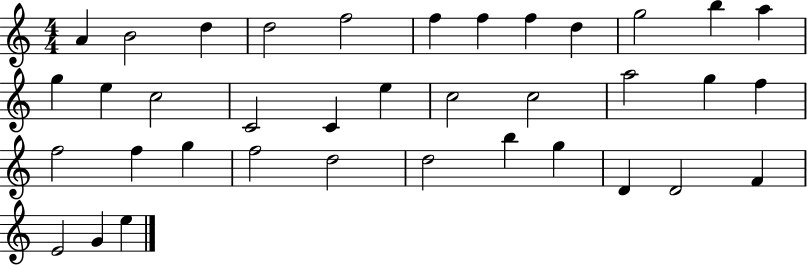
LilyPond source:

{
  \clef treble
  \numericTimeSignature
  \time 4/4
  \key c \major
  a'4 b'2 d''4 | d''2 f''2 | f''4 f''4 f''4 d''4 | g''2 b''4 a''4 | \break g''4 e''4 c''2 | c'2 c'4 e''4 | c''2 c''2 | a''2 g''4 f''4 | \break f''2 f''4 g''4 | f''2 d''2 | d''2 b''4 g''4 | d'4 d'2 f'4 | \break e'2 g'4 e''4 | \bar "|."
}